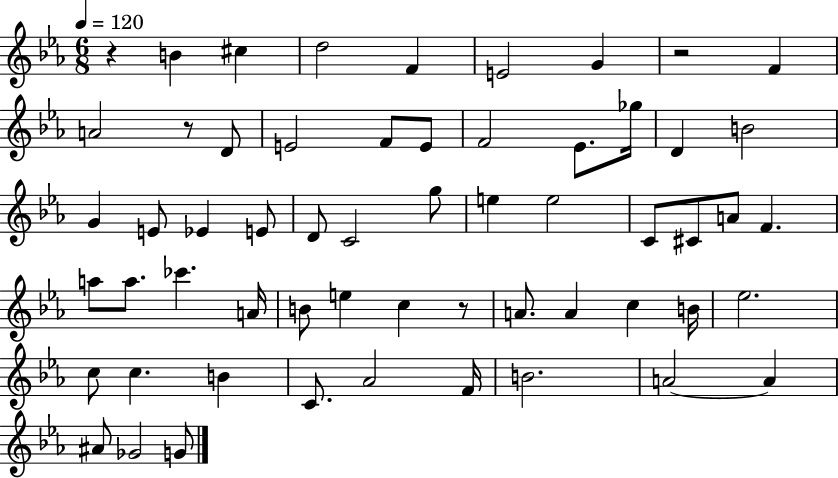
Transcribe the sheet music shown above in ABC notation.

X:1
T:
M:6/8
L:1/8
Q:1/4=120
K:Eb
z2 =B2 ^c2 | d4 F2 | =E4 G2 | z4 F2 |
=A4 z D | =E4 F =E | F4 E3/2 _g/2 | D2 =B4 |
G2 =E _E2 =E | D C4 g | =e2 =e4 | C ^C =A F3 |
=a =a3/2 _c'3 =A/2 | =B =e2 c2 z | =A3/2 =A2 c2 =B/2 | e6 |
c c3 =B2 | C3/2 A4 F/2 | =B6 | =A4- =A2 |
^A _G4 =G |]